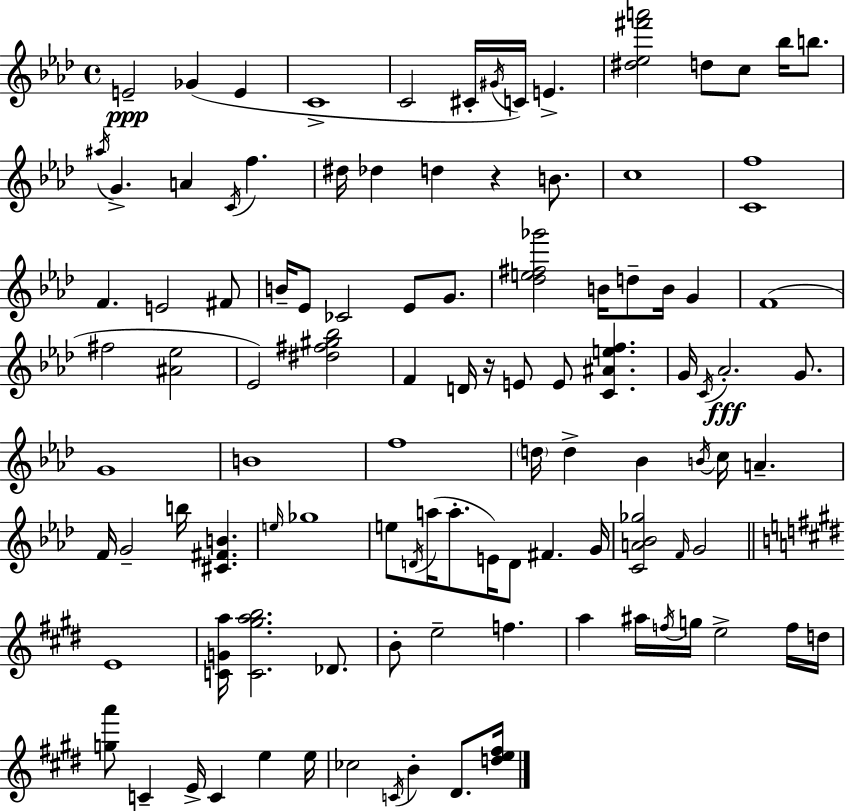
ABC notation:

X:1
T:
M:C
L:1/8
K:Fm
!ppp!!tenuto!=E4 (_G2 =E2 | !accent!C8 | C4 .^C/2 {/^G/2} =C/2) !accent!=E3 | [^de^f'=a']4 =d c b/2 =b3/2 |
{/^a/2} !accent!G3 =A2 {/C/2} f3 | ^d/2 _d2 =d2 z2 =B3/2 | c8 | [Cf]8 |
F3 =E4 ^F | !tenuto!=B/2 E _C4 E G3/2 | [d=e^f_g']4 =B/2 !tenuto!=d =B/2 =G2 | (F8 |
^f4 [^Ae]4 | E4) [^d^f^gb]4 | F2 =D/2 z/2 =E =E [C^A=ef]3 | G/2 {/C/2} !fff!.A6 G3/2 |
G8 | =B8 | f8 | =d/2 !accent!=d2 B2 {/=B/2} c/2 !tenuto!=A3 |
F/2 !tenuto!G4 =b/2 [^C^F=B]3 | {=e/2} _g8 | =e {/=D/2} (=a/2 .=a3/2 =E/2) =D ^F3 G/2 | [C=AB_g]4 {F/2} =G4 ||
K:E
E8 | [=C=Ga]/2 [=C^gab]6 _D3/2 | .B !tenuto!e4 =f3 | a2 ^a/2 {/=f/2} =g/2 !accent!e4 =f/2 =d/2 |
[=ga'] !tenuto!=C2 !accent!E/2 =C2 e2 e/2 | _c4 {/=C/2} .B2 D3/2 [=def]/2 |]